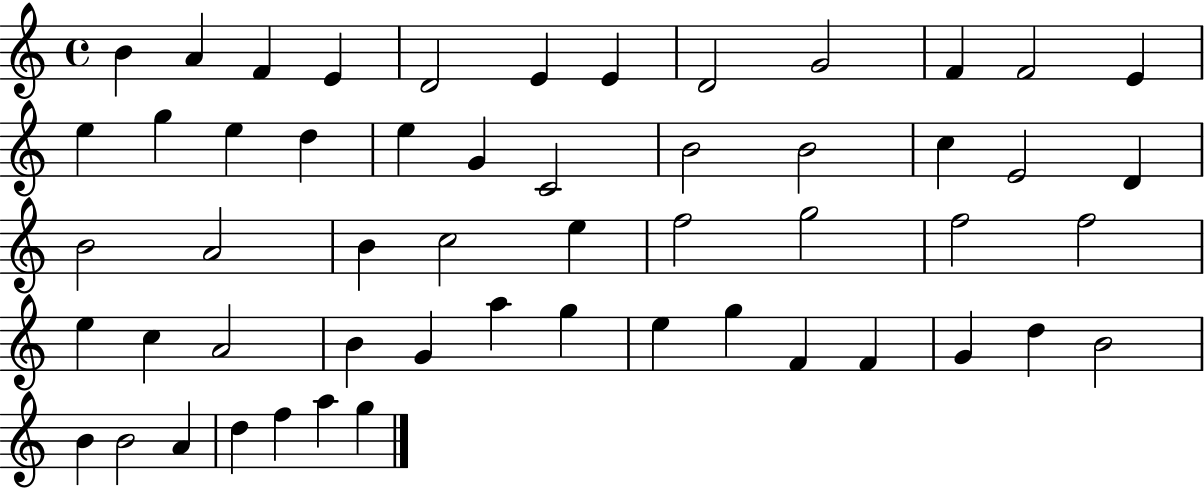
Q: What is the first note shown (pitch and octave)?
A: B4